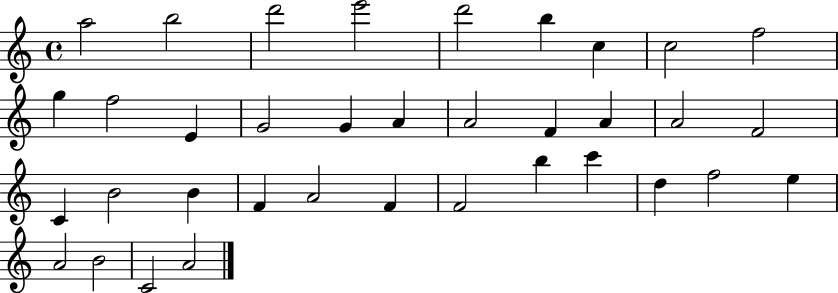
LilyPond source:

{
  \clef treble
  \time 4/4
  \defaultTimeSignature
  \key c \major
  a''2 b''2 | d'''2 e'''2 | d'''2 b''4 c''4 | c''2 f''2 | \break g''4 f''2 e'4 | g'2 g'4 a'4 | a'2 f'4 a'4 | a'2 f'2 | \break c'4 b'2 b'4 | f'4 a'2 f'4 | f'2 b''4 c'''4 | d''4 f''2 e''4 | \break a'2 b'2 | c'2 a'2 | \bar "|."
}